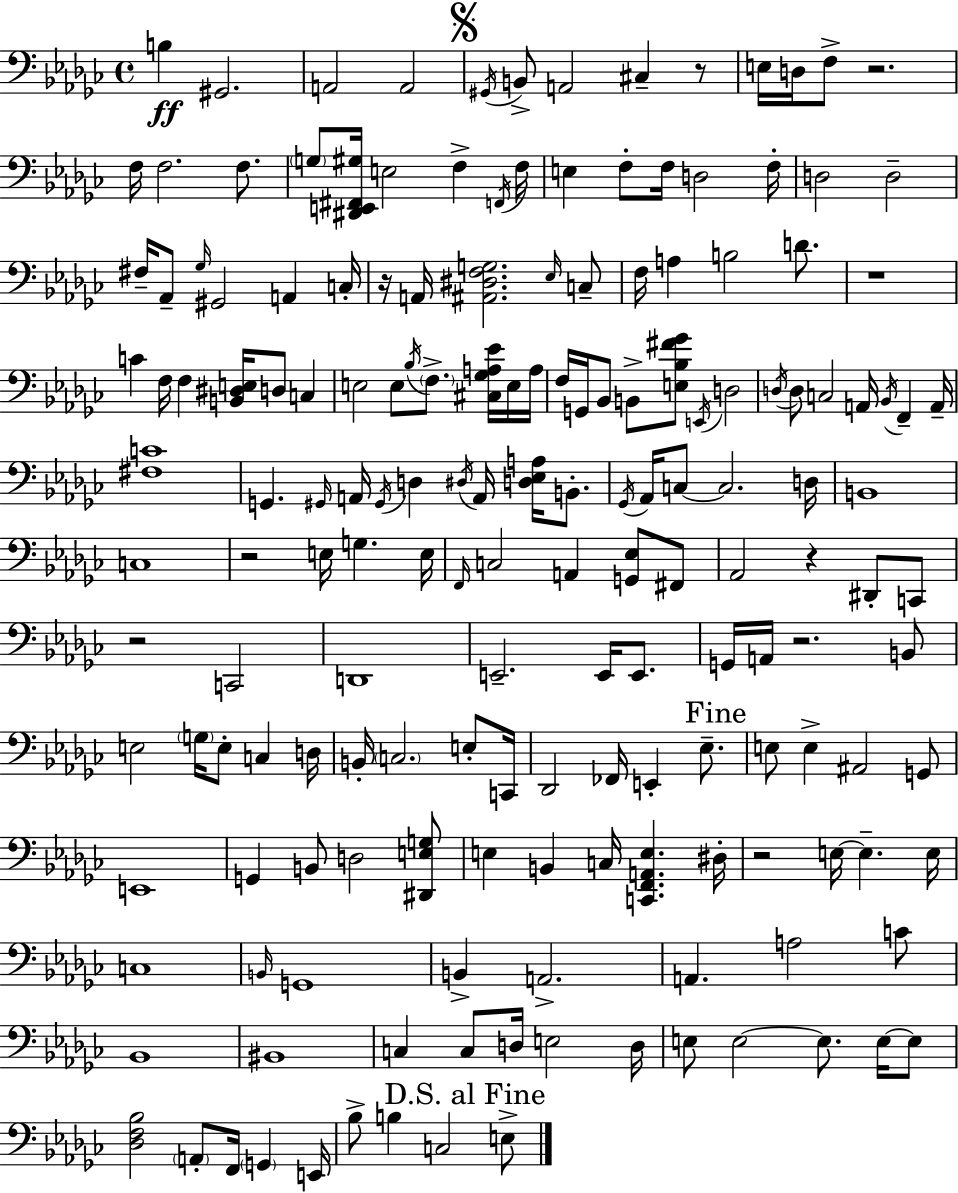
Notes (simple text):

B3/q G#2/h. A2/h A2/h {G#2/s} B2/e A2/h C#3/q R/e E3/s D3/s F3/e R/h. F3/s F3/h. F3/e. G3/e [D#2,E2,F#2,G#3]/s E3/h F3/q {F2/s} F3/s E3/q F3/e F3/s D3/h F3/s D3/h D3/h F#3/s Ab2/e {Gb3/s} G#2/h A2/q C3/s R/s A2/s [A#2,D#3,F3,G3]/h. {Eb3/s} C3/e F3/s A3/q B3/h D4/e. R/w C4/q F3/s F3/q [B2,D#3,E3]/s D3/e C3/q E3/h E3/e {Bb3/s} F3/e. [C#3,Gb3,A3,Eb4]/s E3/s A3/s F3/s G2/s Bb2/e B2/e [E3,Bb3,F#4,Gb4]/e {E2/s} D3/h {D3/s} D3/e C3/h A2/s {Bb2/s} F2/q A2/s [F#3,C4]/w G2/q. {G#2/s} A2/s {G#2/s} D3/q {D#3/s} A2/s [D3,Eb3,A3]/s B2/e. {Gb2/s} Ab2/s C3/e C3/h. D3/s B2/w C3/w R/h E3/s G3/q. E3/s {F2/s} C3/h A2/q [G2,Eb3]/e F#2/e Ab2/h R/q D#2/e C2/e R/h C2/h D2/w E2/h. E2/s E2/e. G2/s A2/s R/h. B2/e E3/h G3/s E3/e C3/q D3/s B2/s C3/h. E3/e C2/s Db2/h Fb2/s E2/q Eb3/e. E3/e E3/q A#2/h G2/e E2/w G2/q B2/e D3/h [D#2,E3,G3]/e E3/q B2/q C3/s [C2,F2,A2,E3]/q. D#3/s R/h E3/s E3/q. E3/s C3/w {B2/s} G2/w B2/q A2/h. A2/q. A3/h C4/e Bb2/w B#2/w C3/q C3/e D3/s E3/h D3/s E3/e E3/h E3/e. E3/s E3/e [Db3,F3,Bb3]/h A2/e F2/s G2/q E2/s Bb3/e B3/q C3/h E3/e